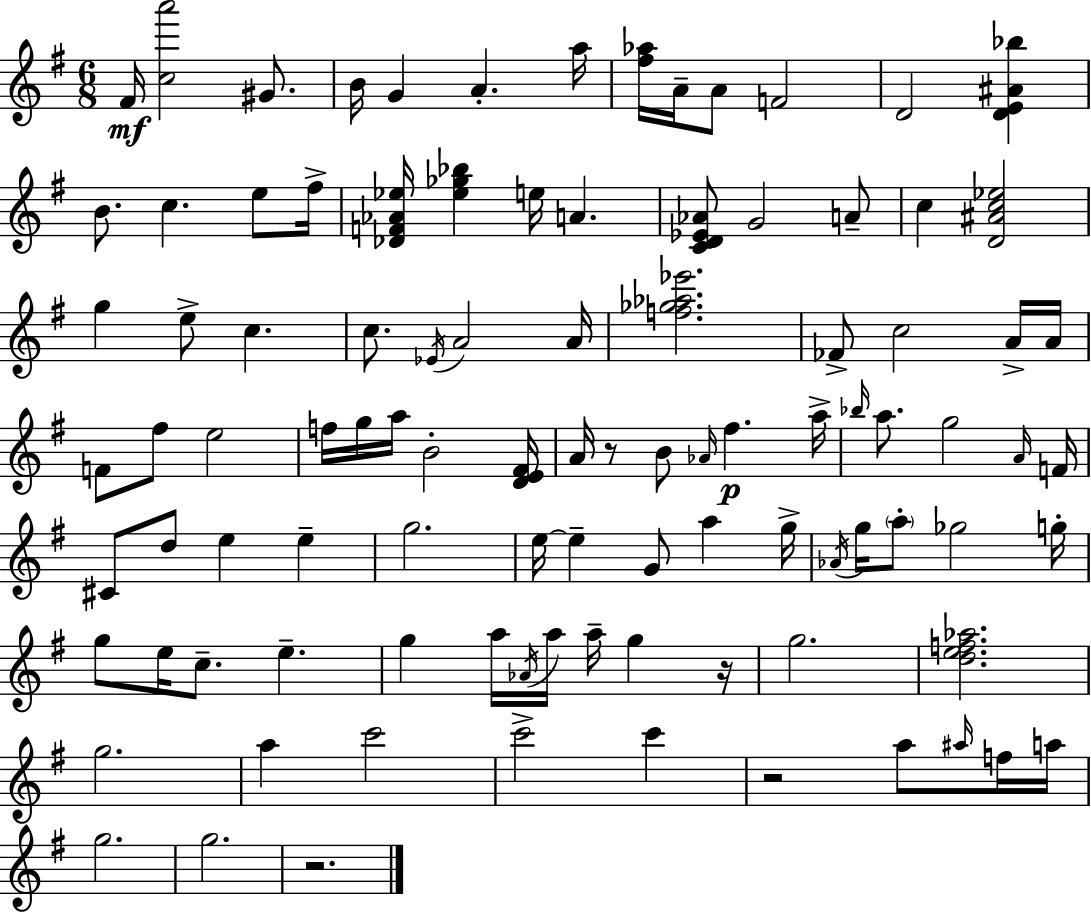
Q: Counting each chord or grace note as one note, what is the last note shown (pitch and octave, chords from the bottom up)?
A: G5